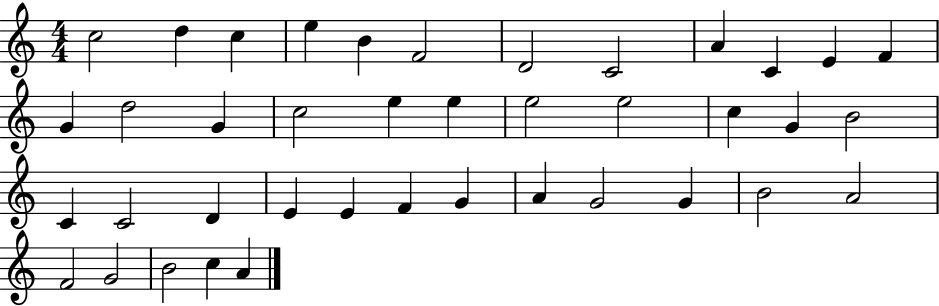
C5/h D5/q C5/q E5/q B4/q F4/h D4/h C4/h A4/q C4/q E4/q F4/q G4/q D5/h G4/q C5/h E5/q E5/q E5/h E5/h C5/q G4/q B4/h C4/q C4/h D4/q E4/q E4/q F4/q G4/q A4/q G4/h G4/q B4/h A4/h F4/h G4/h B4/h C5/q A4/q